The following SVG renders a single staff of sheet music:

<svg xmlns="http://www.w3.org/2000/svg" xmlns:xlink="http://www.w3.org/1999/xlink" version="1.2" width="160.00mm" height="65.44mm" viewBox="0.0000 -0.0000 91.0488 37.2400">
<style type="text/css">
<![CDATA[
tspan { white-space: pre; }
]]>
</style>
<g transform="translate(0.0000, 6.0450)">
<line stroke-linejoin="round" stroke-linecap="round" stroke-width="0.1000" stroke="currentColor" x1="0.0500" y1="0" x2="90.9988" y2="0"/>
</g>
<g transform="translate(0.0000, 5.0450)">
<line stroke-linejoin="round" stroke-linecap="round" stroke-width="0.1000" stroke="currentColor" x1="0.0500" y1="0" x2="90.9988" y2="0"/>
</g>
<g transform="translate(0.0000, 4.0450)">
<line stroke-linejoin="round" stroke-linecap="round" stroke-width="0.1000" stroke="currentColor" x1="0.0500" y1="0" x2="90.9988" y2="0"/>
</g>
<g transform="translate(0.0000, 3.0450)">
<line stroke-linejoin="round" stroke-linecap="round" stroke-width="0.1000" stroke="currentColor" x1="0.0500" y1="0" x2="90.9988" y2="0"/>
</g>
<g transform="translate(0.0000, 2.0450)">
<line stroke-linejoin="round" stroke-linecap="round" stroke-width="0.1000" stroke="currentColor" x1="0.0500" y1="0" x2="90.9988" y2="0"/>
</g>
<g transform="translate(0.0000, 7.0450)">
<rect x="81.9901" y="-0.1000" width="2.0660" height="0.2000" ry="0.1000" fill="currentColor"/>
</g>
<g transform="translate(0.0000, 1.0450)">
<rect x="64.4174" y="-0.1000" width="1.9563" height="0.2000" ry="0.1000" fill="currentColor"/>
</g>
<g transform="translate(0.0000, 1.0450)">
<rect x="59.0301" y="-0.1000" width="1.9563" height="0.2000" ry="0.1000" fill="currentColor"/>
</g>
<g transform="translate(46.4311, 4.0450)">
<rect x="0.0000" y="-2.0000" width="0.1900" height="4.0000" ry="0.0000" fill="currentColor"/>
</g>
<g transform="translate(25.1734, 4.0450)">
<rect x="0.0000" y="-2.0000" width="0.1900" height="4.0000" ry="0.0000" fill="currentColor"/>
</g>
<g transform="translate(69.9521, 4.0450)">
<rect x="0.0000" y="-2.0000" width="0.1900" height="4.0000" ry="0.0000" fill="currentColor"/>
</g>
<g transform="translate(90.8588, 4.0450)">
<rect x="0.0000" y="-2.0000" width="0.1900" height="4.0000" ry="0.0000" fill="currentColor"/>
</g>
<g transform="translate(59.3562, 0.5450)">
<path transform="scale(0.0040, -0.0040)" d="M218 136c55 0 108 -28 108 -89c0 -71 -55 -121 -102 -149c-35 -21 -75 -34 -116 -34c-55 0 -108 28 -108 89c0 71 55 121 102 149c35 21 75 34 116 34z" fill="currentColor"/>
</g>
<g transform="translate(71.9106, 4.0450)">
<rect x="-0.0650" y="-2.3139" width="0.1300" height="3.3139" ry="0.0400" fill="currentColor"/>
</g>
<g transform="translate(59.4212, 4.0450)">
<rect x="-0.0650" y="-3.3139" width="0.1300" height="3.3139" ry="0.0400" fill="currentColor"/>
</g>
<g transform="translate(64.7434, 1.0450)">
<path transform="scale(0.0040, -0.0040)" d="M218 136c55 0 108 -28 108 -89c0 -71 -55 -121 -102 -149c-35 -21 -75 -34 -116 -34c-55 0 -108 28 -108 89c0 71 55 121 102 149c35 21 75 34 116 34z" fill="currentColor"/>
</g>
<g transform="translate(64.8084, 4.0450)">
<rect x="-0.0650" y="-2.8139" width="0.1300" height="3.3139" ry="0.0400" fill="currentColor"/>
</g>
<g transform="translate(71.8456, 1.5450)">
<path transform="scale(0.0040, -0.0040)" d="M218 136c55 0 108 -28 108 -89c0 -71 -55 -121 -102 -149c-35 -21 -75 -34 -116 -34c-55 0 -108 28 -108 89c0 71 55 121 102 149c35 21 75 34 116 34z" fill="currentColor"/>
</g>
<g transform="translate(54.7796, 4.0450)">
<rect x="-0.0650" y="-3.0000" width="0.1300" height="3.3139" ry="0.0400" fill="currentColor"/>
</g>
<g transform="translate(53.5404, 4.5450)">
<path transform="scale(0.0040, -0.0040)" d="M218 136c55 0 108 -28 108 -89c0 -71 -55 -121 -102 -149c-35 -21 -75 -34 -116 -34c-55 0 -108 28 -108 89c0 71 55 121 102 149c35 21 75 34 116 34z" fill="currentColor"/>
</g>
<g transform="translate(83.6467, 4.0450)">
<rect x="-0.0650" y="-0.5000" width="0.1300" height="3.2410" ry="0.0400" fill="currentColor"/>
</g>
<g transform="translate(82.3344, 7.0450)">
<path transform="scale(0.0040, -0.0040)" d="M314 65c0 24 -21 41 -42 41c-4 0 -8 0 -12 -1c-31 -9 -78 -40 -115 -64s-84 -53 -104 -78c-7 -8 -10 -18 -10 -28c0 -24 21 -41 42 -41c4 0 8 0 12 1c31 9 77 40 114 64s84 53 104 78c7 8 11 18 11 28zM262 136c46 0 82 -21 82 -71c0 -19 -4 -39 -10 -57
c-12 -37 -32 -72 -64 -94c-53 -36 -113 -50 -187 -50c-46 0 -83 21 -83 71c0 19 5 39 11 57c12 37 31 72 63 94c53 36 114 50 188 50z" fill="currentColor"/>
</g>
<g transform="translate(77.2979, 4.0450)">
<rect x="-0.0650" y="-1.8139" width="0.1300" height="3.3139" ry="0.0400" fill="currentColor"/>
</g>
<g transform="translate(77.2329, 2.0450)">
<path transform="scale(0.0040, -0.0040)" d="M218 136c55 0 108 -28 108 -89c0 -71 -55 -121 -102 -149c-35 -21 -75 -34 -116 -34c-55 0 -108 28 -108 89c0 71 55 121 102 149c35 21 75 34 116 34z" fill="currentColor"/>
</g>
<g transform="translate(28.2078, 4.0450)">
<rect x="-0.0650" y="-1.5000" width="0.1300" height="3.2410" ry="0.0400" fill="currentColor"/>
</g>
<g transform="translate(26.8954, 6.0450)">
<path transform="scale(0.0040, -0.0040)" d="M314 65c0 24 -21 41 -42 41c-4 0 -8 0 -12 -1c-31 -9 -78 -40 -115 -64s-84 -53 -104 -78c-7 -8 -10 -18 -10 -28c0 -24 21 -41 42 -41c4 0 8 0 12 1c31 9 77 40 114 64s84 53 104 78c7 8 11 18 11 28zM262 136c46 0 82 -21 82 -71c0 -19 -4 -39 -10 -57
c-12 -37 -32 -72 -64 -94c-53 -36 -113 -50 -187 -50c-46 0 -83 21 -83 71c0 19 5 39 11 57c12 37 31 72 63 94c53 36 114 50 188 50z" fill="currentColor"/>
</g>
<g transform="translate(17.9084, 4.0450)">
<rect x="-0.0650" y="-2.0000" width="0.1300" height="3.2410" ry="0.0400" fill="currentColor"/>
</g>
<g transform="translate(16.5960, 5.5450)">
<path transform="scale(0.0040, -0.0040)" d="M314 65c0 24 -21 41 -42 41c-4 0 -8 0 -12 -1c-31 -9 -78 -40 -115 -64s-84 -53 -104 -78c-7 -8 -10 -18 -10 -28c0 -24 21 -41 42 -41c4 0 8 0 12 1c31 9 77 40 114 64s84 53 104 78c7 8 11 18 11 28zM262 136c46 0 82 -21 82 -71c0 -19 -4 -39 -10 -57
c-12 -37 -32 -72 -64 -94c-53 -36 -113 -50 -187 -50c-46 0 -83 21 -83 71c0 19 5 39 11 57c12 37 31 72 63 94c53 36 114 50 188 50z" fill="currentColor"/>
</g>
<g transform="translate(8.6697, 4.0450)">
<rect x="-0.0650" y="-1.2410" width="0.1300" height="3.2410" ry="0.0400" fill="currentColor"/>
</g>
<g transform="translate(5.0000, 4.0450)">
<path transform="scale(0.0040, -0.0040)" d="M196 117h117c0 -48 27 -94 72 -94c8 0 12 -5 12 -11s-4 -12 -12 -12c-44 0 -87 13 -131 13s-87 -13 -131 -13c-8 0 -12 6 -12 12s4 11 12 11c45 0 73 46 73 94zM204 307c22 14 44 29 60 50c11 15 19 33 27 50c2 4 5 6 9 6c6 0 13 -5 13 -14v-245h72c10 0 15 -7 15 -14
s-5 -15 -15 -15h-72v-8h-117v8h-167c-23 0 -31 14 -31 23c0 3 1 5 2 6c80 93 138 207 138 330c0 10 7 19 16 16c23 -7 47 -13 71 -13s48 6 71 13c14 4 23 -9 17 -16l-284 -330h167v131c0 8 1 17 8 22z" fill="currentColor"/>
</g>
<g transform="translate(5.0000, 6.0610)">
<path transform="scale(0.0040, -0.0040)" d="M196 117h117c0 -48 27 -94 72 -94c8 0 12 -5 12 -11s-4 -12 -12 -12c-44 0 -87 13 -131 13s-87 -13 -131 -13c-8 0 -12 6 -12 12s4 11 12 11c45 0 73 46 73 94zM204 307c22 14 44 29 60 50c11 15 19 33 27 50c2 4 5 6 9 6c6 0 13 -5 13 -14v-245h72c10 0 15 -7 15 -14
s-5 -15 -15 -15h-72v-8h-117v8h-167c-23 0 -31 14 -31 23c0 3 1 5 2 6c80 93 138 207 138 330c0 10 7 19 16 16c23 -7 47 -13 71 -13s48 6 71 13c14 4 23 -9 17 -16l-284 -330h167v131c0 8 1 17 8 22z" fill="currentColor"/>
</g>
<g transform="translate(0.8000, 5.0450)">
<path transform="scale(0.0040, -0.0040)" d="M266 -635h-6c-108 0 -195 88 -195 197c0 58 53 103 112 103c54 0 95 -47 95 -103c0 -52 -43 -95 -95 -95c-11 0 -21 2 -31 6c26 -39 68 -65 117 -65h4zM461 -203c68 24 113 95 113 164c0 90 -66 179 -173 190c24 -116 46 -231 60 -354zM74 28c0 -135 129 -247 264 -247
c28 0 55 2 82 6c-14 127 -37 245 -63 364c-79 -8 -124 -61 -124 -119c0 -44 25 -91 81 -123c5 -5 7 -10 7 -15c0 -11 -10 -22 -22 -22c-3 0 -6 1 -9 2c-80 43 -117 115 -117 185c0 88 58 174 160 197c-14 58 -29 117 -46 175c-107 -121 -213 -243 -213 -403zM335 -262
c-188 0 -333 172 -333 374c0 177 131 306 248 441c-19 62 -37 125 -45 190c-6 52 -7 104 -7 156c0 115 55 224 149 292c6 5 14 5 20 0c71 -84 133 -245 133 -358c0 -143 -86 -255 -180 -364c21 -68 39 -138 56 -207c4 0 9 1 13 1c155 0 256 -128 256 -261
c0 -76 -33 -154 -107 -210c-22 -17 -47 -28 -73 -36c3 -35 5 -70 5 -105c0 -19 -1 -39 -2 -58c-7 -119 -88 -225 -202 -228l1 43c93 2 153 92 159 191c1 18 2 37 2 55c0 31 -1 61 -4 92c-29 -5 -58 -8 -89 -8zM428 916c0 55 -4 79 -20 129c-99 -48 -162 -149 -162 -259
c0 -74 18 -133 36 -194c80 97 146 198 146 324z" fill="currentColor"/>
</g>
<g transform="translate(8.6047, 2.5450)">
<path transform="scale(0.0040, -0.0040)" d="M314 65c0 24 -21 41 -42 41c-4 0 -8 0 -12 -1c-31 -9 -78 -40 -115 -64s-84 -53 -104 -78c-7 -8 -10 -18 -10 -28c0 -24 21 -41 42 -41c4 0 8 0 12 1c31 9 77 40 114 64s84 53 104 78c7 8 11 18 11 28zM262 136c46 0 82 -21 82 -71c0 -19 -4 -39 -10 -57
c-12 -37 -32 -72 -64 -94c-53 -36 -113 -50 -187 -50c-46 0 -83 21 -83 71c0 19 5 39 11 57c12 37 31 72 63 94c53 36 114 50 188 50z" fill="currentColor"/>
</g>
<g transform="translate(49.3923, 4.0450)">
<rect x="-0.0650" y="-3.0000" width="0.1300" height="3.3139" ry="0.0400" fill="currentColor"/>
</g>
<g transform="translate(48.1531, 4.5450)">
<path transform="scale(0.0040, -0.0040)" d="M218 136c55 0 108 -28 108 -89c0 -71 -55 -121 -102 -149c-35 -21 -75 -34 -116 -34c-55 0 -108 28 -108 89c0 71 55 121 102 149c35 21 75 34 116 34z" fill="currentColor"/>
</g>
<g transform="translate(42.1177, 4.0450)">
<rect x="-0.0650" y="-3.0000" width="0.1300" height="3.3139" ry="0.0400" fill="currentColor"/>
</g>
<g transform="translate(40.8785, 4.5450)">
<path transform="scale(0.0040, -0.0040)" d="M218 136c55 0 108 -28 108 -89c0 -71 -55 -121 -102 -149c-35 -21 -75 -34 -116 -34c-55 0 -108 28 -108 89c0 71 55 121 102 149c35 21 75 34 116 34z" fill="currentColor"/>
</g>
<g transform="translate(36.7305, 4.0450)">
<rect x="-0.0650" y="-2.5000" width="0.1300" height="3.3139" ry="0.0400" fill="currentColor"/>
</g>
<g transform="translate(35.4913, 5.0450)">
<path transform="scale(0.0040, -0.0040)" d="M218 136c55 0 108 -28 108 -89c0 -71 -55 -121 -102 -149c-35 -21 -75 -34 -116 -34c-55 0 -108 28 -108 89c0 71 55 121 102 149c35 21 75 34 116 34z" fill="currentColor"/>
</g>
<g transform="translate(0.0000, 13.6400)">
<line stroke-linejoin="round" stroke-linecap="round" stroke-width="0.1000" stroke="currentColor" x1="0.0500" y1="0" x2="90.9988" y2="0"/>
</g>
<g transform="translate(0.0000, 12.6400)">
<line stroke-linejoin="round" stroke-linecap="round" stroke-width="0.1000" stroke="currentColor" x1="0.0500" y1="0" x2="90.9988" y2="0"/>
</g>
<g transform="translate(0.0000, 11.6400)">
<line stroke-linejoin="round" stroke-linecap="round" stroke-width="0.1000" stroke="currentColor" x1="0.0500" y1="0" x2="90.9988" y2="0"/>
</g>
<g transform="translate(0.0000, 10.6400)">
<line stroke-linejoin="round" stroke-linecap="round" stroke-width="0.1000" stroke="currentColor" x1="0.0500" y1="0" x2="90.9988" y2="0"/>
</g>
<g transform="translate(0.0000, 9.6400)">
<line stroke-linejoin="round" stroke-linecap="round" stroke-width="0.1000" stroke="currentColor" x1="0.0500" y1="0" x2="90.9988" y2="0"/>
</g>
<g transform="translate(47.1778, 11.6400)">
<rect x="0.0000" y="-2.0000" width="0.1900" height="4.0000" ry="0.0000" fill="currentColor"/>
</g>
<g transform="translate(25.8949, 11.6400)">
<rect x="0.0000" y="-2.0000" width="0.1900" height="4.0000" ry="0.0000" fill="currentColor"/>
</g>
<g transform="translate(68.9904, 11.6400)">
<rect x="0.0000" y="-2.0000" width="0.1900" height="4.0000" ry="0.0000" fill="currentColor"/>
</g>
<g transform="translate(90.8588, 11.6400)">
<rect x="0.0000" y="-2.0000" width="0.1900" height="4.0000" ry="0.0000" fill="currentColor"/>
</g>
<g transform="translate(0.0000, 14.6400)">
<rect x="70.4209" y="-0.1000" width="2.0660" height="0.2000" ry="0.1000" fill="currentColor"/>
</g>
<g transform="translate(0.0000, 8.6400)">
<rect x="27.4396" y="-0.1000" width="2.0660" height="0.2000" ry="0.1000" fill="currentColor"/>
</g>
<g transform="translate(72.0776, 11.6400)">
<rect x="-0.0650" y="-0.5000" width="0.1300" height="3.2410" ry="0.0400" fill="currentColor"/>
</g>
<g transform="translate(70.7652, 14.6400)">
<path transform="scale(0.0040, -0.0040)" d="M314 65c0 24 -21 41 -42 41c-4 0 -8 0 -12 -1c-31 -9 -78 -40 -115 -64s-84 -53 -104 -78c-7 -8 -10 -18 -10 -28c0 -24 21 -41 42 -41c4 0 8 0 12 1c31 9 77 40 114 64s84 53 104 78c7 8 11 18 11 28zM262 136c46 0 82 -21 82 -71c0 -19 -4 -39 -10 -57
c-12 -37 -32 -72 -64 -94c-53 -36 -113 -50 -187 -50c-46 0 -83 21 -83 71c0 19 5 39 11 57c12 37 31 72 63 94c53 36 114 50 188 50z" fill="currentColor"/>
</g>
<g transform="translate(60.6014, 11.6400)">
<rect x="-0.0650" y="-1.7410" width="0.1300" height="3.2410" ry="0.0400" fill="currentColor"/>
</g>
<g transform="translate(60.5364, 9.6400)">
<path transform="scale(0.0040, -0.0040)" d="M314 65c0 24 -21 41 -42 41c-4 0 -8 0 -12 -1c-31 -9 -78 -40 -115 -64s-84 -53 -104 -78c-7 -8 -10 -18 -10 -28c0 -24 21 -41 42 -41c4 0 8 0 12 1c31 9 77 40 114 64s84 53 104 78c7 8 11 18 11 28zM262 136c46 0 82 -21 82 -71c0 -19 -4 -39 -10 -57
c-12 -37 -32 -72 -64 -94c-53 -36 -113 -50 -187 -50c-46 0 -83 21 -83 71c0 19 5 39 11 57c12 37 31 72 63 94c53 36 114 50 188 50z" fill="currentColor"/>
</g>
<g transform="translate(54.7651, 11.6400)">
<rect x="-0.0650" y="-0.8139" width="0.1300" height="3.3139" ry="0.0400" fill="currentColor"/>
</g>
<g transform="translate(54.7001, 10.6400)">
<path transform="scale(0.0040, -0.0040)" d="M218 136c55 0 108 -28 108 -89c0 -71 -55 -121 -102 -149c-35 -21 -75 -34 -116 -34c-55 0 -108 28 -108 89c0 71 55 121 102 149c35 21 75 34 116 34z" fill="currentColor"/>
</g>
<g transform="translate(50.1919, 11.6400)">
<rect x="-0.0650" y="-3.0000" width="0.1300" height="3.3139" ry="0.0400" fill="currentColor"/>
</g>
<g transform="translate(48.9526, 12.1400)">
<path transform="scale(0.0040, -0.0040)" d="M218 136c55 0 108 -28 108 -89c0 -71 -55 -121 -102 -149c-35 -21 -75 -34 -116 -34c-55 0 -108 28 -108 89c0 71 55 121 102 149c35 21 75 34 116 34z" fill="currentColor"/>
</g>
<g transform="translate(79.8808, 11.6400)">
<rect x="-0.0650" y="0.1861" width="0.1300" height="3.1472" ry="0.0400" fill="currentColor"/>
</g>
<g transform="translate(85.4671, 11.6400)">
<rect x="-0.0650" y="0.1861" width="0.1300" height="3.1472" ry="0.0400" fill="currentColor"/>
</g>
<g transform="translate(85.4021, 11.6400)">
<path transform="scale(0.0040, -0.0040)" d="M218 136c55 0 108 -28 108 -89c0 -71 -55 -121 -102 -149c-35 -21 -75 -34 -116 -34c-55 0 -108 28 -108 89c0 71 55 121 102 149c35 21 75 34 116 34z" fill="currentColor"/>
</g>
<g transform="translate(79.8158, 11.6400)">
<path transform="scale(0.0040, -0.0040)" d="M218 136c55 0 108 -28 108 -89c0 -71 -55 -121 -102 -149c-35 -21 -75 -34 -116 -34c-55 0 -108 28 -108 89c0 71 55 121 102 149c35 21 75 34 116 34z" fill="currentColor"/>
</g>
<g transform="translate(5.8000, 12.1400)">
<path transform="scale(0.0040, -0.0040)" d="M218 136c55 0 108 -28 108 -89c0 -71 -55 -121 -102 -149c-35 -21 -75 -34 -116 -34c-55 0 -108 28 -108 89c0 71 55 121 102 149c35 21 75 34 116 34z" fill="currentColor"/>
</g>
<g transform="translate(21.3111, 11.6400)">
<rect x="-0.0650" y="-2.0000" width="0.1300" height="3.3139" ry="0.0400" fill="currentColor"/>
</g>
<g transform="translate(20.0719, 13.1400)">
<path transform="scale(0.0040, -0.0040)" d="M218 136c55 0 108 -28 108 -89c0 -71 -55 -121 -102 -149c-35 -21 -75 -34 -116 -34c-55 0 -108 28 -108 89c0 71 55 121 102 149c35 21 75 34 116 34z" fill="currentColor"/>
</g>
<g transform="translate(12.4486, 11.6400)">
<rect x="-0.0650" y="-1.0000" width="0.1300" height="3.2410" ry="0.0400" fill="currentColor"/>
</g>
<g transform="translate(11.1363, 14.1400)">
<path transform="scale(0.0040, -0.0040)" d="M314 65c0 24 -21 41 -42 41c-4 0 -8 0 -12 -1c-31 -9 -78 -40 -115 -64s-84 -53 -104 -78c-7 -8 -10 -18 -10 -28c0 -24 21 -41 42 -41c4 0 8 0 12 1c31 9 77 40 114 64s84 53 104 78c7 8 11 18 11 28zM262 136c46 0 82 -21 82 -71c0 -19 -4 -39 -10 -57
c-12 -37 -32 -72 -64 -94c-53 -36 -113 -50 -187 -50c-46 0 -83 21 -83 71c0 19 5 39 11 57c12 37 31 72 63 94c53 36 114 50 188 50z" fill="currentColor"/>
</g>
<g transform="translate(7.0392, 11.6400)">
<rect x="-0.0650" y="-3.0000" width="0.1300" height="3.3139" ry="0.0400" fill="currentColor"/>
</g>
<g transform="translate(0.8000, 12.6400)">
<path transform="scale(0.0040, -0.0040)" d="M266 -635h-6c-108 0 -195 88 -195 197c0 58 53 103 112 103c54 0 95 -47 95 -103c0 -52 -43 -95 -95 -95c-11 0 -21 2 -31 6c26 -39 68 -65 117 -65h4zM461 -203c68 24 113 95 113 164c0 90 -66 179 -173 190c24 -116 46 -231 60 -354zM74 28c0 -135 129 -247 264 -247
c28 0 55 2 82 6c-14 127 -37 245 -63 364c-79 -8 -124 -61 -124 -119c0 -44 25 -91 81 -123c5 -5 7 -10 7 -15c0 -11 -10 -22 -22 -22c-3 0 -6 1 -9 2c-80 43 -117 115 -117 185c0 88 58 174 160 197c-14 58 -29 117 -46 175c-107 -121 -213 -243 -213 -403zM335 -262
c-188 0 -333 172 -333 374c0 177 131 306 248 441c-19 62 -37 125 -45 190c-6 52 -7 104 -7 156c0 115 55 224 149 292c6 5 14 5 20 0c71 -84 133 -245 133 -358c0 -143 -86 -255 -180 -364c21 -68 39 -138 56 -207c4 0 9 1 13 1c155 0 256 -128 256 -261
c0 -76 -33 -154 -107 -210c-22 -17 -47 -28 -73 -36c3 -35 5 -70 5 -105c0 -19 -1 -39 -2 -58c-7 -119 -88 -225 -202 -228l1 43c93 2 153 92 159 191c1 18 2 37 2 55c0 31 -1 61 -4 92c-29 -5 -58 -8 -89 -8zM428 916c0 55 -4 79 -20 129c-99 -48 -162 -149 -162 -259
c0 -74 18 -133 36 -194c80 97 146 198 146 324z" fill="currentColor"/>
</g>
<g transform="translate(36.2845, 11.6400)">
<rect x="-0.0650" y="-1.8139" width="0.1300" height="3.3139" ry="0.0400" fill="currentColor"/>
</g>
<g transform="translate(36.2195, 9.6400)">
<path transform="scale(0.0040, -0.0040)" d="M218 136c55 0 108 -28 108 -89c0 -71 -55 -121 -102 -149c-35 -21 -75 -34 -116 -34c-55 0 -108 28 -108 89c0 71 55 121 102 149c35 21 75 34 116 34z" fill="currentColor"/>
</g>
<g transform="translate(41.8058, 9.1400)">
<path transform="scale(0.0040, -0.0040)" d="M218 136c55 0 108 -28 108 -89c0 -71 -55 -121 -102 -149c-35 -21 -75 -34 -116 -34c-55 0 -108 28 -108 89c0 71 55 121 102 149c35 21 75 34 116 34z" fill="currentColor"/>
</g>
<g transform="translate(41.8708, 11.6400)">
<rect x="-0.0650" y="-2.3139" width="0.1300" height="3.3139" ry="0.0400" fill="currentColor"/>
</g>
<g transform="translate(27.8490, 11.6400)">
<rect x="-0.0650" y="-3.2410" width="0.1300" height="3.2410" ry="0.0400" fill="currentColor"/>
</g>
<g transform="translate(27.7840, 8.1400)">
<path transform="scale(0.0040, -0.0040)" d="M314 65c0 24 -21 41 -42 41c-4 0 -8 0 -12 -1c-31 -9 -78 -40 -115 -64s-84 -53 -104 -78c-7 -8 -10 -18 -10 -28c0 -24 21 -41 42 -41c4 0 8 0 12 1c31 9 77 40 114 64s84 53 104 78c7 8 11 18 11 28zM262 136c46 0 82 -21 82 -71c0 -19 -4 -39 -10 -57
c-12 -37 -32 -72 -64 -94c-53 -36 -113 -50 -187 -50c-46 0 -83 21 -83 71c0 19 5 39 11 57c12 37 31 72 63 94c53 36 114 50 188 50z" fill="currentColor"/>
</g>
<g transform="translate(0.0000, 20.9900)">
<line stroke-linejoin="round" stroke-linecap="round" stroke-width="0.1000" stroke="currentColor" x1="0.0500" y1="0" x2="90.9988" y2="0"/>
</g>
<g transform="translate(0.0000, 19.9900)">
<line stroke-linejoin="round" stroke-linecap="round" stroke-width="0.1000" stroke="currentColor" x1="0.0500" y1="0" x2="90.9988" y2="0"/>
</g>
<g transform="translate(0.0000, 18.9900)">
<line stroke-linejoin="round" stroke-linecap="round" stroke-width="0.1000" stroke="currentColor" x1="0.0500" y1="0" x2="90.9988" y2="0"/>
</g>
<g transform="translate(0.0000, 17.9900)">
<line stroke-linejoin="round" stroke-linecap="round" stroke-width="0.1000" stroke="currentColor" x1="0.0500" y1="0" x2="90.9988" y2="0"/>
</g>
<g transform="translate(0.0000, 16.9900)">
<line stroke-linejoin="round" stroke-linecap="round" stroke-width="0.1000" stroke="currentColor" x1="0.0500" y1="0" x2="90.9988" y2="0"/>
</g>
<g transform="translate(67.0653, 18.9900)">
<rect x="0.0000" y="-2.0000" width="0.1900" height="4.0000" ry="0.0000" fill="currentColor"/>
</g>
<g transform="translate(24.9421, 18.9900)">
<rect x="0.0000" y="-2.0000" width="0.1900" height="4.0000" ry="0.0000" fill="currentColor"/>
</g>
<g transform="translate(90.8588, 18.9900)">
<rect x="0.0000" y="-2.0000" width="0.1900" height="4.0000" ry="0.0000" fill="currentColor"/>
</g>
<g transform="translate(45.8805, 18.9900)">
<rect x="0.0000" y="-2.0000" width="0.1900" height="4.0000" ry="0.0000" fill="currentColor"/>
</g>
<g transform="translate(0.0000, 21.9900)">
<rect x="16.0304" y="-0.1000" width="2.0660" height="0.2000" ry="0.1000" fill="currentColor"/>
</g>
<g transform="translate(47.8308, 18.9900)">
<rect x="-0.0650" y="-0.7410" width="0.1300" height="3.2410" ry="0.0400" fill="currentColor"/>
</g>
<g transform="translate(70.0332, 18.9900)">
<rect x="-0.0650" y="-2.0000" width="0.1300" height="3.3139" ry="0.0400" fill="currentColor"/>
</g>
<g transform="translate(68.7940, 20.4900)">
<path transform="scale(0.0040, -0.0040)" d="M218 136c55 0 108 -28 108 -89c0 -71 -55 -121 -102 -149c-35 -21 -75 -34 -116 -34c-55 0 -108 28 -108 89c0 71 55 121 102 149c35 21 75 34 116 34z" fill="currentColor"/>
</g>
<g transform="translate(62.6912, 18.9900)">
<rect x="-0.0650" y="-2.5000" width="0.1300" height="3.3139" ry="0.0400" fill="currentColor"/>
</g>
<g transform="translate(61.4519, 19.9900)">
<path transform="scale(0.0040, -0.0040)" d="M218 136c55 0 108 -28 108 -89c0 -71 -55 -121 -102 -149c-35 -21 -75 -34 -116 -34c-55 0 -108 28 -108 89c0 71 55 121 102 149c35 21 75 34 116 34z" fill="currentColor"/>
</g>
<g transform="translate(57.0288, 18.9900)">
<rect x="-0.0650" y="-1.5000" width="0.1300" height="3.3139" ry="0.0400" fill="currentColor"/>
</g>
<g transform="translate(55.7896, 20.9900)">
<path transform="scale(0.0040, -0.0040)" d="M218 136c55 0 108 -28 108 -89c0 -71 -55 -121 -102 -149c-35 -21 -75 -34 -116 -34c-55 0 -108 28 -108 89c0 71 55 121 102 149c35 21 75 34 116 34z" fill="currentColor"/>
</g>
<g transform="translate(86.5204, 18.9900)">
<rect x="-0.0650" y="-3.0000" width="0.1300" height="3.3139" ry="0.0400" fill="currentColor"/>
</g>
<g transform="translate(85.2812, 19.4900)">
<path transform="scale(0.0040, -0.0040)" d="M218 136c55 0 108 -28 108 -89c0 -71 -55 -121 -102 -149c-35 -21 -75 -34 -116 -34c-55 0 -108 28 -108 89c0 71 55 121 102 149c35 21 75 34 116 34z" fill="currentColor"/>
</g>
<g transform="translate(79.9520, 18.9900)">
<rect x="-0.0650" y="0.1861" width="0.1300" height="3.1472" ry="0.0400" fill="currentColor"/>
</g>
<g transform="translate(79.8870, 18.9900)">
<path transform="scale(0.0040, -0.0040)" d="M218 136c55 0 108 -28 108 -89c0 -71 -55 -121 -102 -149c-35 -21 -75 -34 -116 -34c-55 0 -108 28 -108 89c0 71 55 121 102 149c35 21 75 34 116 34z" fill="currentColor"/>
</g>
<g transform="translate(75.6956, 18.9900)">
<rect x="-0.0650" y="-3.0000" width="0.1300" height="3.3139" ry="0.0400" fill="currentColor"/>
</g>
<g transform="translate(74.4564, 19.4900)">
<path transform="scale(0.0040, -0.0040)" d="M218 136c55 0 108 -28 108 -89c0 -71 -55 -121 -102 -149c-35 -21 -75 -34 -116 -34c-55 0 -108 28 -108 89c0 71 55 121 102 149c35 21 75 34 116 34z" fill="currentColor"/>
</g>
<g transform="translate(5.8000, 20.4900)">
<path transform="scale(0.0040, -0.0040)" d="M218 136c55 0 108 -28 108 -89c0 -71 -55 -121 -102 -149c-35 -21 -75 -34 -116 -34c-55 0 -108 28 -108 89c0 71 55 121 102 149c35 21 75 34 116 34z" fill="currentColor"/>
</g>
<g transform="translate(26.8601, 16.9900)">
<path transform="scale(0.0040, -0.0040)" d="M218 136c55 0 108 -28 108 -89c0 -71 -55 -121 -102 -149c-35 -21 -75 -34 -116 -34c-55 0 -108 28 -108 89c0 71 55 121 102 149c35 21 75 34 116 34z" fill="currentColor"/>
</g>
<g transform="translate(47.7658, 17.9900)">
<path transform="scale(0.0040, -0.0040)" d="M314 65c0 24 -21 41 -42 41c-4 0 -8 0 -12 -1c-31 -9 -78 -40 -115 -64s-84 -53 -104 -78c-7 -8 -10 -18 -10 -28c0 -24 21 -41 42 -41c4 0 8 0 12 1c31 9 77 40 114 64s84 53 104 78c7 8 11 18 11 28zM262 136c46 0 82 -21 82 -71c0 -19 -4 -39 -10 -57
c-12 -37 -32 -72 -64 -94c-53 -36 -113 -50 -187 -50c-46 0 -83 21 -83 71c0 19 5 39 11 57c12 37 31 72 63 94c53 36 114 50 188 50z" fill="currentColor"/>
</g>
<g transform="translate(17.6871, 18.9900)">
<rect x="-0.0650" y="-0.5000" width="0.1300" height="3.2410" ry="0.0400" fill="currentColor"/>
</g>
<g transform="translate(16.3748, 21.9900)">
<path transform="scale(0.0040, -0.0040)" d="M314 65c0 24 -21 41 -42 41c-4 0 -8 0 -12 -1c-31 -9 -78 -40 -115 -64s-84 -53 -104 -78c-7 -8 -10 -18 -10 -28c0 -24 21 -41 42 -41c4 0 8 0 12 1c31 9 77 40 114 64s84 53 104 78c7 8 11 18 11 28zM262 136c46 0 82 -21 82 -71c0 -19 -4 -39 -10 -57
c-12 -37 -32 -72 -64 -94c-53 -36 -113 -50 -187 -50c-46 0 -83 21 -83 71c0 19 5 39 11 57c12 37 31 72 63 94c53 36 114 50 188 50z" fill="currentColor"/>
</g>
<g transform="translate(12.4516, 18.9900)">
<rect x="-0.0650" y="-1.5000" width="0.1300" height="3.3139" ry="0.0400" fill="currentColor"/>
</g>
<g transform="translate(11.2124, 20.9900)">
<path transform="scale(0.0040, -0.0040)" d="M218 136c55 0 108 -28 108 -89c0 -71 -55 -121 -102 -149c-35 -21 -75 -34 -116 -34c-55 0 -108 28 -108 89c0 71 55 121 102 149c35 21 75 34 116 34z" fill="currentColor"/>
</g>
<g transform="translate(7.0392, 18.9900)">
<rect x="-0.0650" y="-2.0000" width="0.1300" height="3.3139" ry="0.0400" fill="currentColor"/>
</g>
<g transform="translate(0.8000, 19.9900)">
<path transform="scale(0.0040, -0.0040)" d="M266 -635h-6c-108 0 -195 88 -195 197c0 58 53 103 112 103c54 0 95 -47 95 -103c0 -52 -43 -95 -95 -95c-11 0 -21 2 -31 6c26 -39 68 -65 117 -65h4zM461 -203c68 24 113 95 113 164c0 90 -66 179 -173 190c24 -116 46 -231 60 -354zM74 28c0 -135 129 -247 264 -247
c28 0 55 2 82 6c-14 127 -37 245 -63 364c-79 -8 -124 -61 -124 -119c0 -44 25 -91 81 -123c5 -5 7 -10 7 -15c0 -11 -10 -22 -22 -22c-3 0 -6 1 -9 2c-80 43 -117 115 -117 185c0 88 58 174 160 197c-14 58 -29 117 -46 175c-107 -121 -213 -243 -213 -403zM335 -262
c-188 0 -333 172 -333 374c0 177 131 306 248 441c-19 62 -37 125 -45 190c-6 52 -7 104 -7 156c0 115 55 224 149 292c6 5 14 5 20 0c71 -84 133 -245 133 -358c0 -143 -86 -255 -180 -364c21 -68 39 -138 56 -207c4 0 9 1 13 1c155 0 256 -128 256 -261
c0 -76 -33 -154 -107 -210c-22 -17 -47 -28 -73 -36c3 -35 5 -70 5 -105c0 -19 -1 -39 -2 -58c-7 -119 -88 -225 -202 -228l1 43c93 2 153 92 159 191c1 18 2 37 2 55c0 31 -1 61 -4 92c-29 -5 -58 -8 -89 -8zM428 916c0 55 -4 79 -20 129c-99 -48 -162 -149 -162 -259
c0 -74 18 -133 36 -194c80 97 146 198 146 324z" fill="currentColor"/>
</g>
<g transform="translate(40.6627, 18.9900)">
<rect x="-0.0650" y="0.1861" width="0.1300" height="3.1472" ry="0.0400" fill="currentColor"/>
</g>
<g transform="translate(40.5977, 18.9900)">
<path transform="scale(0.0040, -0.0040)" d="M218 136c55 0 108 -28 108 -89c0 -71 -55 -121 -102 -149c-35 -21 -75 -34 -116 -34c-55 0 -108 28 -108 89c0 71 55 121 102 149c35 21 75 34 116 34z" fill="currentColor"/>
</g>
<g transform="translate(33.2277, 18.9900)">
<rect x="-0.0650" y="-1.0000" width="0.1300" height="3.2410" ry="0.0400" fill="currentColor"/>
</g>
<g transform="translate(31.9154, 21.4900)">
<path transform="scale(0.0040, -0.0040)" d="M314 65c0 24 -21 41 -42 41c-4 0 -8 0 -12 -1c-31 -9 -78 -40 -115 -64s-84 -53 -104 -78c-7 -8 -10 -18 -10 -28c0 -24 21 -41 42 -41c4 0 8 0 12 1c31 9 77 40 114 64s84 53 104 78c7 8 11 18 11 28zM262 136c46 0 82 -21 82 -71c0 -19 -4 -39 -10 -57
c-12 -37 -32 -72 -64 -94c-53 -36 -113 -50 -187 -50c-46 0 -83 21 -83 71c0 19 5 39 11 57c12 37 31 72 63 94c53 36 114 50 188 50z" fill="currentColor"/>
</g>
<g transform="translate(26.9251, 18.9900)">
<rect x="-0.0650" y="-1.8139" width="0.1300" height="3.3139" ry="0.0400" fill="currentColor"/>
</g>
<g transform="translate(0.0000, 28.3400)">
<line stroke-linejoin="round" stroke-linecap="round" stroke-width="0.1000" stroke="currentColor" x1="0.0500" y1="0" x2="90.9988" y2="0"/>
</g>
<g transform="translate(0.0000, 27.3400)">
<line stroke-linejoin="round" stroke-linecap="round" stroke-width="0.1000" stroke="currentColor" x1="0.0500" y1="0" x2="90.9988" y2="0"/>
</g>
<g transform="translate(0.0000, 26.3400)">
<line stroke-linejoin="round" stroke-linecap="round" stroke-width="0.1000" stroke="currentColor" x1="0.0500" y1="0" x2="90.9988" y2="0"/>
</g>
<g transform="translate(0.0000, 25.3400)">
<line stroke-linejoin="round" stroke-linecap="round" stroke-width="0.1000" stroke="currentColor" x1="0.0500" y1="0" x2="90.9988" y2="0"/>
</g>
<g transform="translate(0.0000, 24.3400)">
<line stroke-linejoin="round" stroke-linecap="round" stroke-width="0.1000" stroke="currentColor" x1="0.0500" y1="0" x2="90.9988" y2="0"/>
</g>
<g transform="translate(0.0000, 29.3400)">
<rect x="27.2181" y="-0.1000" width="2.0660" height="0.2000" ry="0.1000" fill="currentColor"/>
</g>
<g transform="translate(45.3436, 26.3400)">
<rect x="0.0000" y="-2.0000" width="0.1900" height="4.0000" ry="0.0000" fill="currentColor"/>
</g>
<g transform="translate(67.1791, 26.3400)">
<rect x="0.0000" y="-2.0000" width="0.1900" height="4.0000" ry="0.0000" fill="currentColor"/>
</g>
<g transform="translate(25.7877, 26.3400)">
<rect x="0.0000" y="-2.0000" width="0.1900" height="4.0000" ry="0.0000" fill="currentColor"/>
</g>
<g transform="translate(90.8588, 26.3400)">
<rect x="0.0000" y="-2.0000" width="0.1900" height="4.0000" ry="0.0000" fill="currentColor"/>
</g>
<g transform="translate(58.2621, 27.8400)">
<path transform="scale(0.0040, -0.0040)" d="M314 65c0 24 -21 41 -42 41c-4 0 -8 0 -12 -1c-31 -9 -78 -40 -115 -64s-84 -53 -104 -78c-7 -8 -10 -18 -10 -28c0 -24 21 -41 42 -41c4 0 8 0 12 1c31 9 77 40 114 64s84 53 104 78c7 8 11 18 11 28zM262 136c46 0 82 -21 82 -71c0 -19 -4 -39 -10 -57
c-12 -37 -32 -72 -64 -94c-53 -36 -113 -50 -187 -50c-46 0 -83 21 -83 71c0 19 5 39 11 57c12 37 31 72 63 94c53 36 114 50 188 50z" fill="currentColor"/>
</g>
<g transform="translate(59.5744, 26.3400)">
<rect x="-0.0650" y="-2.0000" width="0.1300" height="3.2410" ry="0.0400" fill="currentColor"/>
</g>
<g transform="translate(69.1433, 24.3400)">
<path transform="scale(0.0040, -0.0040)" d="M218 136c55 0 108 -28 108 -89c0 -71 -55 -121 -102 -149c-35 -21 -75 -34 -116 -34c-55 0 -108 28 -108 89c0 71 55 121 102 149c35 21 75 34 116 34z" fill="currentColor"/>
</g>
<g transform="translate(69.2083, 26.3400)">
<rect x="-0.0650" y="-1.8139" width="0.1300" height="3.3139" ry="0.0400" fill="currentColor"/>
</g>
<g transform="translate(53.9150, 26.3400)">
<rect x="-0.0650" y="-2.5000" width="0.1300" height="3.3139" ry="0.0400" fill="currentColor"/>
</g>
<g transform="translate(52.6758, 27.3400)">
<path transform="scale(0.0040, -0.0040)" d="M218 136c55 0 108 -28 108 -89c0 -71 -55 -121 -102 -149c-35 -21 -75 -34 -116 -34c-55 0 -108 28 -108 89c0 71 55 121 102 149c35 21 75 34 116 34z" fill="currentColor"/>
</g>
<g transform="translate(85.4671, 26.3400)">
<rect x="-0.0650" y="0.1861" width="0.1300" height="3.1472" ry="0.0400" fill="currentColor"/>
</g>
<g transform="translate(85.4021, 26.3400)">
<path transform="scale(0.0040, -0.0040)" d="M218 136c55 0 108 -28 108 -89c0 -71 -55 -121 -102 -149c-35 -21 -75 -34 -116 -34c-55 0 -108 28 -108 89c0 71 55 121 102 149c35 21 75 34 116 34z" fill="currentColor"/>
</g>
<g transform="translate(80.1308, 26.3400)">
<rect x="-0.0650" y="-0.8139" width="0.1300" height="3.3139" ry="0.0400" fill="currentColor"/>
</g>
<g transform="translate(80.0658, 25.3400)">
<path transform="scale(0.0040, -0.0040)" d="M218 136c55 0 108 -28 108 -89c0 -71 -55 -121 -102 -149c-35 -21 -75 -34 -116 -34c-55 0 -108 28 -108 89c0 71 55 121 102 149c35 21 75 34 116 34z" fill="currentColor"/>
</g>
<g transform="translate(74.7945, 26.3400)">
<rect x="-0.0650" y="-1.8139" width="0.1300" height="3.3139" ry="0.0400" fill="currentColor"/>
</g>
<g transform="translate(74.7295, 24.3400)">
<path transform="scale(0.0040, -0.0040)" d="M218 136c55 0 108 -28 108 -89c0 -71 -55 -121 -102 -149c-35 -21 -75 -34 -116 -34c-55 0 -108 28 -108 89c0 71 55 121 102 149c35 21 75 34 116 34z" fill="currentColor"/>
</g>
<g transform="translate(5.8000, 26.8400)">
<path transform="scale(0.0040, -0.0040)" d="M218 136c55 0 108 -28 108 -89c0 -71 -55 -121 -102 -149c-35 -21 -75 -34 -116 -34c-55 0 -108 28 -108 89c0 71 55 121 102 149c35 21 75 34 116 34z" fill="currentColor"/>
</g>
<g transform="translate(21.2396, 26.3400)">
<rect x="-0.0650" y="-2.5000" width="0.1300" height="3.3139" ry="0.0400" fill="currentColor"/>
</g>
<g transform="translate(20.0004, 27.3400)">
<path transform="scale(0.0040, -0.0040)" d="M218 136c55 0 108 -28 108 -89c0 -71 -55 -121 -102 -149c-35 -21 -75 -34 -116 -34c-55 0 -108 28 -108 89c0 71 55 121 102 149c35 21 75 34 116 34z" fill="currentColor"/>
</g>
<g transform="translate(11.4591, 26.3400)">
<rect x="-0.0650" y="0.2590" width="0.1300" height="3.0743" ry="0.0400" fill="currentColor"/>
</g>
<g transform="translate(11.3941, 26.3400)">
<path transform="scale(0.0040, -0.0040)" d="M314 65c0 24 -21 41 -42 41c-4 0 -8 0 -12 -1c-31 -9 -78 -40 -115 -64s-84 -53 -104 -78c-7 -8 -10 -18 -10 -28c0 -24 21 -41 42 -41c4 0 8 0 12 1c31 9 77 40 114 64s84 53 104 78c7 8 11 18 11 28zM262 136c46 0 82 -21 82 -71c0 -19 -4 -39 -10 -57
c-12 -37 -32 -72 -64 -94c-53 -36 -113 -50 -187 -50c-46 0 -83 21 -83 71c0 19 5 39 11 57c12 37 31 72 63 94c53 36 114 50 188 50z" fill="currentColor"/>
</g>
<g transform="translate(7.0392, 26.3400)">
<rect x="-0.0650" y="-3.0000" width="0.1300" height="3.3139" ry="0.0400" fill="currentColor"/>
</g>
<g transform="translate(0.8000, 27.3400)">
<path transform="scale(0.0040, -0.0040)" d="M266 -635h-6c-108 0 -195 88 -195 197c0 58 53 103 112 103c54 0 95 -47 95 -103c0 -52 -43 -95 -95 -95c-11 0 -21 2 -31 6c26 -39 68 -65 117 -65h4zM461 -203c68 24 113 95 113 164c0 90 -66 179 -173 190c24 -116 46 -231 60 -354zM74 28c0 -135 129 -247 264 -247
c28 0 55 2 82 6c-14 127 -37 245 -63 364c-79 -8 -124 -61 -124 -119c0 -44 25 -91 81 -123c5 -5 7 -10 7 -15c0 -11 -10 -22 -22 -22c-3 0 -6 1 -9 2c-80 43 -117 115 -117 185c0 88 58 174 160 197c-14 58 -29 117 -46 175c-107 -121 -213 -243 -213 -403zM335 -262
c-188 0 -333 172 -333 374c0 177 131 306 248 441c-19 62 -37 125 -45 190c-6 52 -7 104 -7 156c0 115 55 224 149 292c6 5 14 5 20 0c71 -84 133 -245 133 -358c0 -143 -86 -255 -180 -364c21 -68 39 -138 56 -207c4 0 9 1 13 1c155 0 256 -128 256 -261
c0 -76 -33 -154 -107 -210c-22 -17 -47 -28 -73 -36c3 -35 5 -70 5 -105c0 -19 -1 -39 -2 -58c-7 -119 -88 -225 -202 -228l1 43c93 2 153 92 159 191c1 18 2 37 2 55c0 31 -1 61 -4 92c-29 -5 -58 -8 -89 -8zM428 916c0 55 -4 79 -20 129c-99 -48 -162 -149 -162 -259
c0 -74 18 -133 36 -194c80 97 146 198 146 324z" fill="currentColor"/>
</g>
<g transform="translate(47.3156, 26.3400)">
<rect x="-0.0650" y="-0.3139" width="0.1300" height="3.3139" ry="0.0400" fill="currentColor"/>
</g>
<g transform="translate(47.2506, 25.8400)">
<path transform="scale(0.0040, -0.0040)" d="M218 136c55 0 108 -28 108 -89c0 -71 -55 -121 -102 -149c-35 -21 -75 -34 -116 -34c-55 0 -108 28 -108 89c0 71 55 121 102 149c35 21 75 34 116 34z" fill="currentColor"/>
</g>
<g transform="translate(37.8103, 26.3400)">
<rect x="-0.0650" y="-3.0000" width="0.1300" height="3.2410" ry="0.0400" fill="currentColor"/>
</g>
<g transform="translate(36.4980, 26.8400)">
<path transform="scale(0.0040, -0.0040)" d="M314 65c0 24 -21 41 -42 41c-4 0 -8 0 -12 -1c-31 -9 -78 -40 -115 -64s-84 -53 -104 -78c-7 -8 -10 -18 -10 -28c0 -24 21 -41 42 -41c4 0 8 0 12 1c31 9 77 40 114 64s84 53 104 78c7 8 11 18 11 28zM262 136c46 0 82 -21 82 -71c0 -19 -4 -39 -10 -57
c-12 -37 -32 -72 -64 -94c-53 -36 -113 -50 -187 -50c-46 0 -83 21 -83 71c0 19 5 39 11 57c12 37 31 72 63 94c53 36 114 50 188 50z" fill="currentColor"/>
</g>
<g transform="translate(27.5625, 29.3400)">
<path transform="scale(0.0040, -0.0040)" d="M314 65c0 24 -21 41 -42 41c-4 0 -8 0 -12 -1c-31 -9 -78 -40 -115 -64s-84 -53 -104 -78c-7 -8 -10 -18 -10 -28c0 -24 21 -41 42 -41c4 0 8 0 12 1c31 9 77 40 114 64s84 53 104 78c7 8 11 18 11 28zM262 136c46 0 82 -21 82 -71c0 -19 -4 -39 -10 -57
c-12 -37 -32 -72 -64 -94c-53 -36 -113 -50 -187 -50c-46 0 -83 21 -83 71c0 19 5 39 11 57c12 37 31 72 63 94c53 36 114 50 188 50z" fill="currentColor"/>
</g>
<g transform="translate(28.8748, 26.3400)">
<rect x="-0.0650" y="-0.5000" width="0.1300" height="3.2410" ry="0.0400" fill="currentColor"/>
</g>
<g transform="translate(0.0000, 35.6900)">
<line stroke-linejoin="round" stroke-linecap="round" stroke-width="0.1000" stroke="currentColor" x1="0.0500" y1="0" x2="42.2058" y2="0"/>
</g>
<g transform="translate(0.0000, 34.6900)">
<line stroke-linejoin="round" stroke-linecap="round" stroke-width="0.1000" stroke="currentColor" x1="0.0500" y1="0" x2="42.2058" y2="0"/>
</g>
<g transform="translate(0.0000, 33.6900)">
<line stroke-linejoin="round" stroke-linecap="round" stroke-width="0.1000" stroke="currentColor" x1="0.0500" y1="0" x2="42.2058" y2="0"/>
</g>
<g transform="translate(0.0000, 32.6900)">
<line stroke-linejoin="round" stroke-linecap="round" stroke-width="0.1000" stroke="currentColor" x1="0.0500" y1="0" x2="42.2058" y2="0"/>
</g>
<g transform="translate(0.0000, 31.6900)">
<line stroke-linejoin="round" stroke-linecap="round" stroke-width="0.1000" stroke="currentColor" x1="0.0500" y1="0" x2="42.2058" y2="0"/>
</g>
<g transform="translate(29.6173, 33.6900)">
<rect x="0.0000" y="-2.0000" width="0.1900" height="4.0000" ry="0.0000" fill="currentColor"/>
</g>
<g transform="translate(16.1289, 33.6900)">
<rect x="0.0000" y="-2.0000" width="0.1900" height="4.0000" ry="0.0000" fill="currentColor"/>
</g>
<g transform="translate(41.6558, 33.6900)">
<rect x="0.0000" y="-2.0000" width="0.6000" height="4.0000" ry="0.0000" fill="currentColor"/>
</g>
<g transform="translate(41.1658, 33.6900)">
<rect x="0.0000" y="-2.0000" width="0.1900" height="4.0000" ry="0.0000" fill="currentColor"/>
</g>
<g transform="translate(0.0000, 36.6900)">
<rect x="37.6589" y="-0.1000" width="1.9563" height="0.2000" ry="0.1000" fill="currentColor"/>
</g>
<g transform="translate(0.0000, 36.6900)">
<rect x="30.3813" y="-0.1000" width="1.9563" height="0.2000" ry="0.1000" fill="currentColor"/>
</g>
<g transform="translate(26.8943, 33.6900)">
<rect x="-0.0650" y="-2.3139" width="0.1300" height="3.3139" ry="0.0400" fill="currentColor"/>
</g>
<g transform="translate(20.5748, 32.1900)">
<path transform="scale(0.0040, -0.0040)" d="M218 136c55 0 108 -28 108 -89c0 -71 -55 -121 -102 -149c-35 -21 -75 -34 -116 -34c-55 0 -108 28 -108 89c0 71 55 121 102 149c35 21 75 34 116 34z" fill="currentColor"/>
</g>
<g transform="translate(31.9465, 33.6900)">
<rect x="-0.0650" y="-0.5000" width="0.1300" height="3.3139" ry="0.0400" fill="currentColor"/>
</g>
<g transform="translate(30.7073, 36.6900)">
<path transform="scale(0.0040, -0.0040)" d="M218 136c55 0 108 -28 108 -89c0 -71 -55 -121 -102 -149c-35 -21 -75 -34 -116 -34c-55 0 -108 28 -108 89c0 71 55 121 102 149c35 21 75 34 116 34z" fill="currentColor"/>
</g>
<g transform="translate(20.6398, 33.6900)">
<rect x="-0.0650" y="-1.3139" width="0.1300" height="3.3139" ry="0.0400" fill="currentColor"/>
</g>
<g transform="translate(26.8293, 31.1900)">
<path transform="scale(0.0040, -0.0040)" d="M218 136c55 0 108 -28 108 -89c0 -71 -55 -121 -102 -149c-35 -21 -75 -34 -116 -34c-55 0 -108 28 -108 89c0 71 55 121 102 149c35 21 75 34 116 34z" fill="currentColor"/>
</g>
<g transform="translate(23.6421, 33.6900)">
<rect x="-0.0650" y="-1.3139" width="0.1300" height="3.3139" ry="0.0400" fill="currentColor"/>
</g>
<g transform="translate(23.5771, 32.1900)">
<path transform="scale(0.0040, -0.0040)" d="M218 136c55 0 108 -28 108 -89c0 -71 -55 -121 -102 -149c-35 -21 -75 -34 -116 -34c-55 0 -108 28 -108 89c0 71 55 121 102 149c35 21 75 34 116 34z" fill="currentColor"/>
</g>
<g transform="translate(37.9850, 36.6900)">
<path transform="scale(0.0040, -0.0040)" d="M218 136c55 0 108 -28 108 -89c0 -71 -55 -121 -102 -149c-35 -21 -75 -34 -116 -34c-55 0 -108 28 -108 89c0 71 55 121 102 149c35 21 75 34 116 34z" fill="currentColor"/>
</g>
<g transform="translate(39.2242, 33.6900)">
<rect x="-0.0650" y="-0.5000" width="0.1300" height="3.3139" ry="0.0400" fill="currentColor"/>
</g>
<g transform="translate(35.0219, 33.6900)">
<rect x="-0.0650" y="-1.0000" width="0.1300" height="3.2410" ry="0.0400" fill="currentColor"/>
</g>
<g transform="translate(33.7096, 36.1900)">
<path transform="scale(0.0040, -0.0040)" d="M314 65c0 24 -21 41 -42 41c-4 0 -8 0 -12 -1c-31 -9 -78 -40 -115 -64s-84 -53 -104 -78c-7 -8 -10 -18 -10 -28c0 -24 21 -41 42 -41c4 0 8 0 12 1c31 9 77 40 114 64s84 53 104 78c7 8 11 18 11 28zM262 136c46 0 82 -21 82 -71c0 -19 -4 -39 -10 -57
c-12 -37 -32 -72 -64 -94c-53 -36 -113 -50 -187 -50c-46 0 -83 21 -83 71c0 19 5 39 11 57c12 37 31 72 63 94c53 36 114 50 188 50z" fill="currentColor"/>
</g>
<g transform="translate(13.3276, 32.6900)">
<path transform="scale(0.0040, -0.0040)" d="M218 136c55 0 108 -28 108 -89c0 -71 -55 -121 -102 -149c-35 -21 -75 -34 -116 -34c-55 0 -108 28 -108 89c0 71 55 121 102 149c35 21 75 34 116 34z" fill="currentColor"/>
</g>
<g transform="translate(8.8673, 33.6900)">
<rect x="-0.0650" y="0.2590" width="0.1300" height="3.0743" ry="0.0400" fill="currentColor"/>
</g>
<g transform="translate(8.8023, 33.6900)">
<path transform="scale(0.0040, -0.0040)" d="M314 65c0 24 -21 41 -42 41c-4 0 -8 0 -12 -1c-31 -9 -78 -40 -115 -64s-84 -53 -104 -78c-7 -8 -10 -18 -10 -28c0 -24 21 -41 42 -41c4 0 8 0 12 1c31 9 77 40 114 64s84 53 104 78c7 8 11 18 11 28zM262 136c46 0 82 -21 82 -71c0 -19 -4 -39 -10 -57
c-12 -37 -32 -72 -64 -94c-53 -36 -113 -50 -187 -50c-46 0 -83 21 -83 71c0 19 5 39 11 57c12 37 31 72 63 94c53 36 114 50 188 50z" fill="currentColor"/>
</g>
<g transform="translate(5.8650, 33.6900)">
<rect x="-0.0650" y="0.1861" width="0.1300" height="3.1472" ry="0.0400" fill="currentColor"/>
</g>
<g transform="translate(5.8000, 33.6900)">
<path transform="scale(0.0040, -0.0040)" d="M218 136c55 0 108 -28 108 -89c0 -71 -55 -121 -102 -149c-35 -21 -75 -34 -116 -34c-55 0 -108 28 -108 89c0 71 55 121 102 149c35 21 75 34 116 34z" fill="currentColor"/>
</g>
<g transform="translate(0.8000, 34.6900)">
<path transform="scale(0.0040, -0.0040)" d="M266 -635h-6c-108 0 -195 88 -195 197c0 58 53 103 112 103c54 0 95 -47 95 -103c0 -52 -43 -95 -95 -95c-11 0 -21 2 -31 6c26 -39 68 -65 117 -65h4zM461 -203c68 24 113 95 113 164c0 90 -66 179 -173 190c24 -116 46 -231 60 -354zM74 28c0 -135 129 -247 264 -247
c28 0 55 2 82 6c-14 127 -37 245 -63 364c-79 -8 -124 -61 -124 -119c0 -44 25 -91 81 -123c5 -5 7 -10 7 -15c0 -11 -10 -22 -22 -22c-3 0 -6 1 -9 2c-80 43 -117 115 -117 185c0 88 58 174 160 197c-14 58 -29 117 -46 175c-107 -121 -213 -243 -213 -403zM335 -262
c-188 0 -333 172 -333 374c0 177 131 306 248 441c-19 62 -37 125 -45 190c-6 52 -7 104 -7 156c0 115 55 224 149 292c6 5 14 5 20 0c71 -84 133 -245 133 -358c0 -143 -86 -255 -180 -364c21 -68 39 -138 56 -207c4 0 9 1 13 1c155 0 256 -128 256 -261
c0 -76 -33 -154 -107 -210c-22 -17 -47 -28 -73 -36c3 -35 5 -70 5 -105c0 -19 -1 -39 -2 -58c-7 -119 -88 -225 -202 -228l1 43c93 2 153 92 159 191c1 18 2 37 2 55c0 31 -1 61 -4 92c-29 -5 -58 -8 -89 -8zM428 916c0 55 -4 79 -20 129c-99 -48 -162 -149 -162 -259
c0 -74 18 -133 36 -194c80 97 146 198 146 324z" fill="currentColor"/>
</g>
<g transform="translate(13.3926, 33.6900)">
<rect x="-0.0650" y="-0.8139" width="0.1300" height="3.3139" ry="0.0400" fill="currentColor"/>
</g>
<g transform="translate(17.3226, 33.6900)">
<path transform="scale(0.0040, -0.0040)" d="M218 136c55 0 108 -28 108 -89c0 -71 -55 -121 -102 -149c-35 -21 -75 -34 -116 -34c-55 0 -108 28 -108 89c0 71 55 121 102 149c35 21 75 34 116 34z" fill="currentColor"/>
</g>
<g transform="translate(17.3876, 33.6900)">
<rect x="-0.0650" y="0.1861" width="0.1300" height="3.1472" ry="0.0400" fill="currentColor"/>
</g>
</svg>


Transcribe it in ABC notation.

X:1
T:
M:4/4
L:1/8
K:C
e4 F4 | E4 G2 A2 | A2 A2 b2 a2 | g2 f2 C4 |
A2 D4 F2 | b4 f2 g2 | A2 d2 f4 | C4 B2 B2 |
F2 E2 C4 | f2 D4 B2 | d4 E2 G2 | F2 A2 B2 A2 |
A2 B4 G2 | C4 A4 | c2 G2 F4 | f2 f2 d2 B2 |
B2 B4 d2 | B2 e2 e2 g2 | C2 D4 C2 |]